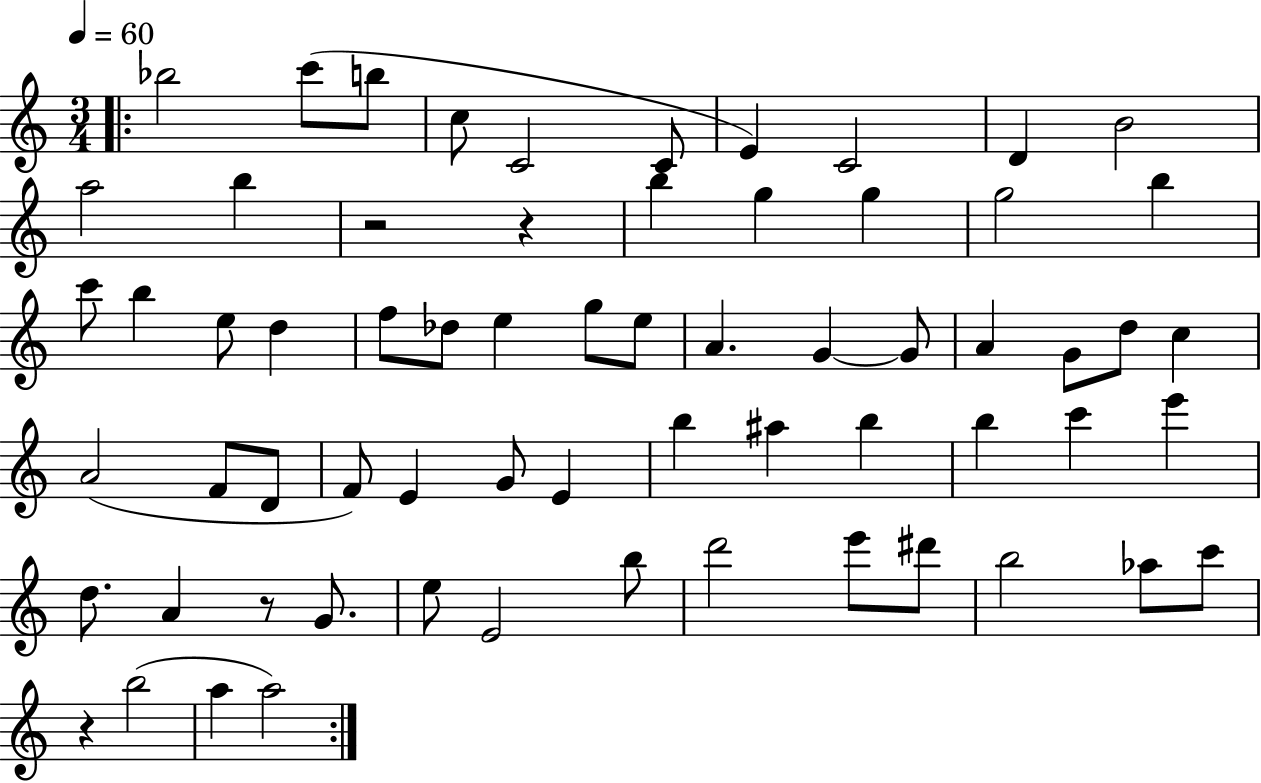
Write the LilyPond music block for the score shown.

{
  \clef treble
  \numericTimeSignature
  \time 3/4
  \key c \major
  \tempo 4 = 60
  \repeat volta 2 { \bar ".|:" bes''2 c'''8( b''8 | c''8 c'2 c'8 | e'4) c'2 | d'4 b'2 | \break a''2 b''4 | r2 r4 | b''4 g''4 g''4 | g''2 b''4 | \break c'''8 b''4 e''8 d''4 | f''8 des''8 e''4 g''8 e''8 | a'4. g'4~ g'8 | a'4 g'8 d''8 c''4 | \break a'2( f'8 d'8 | f'8) e'4 g'8 e'4 | b''4 ais''4 b''4 | b''4 c'''4 e'''4 | \break d''8. a'4 r8 g'8. | e''8 e'2 b''8 | d'''2 e'''8 dis'''8 | b''2 aes''8 c'''8 | \break r4 b''2( | a''4 a''2) | }
}